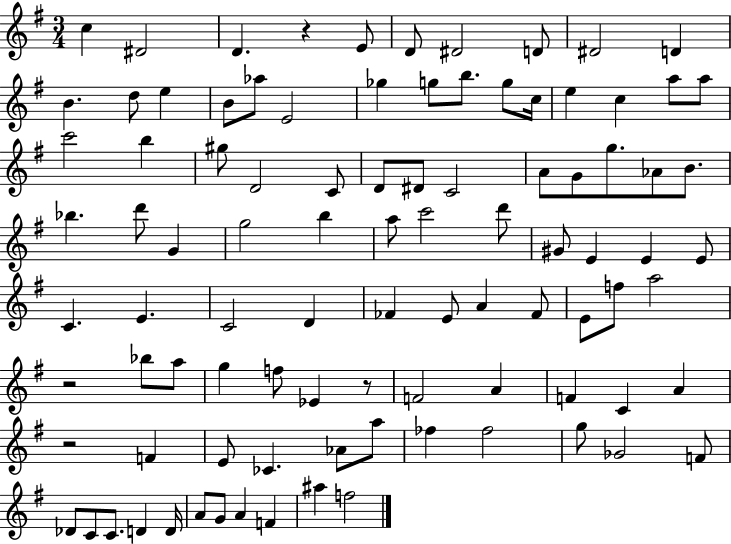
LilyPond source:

{
  \clef treble
  \numericTimeSignature
  \time 3/4
  \key g \major
  c''4 dis'2 | d'4. r4 e'8 | d'8 dis'2 d'8 | dis'2 d'4 | \break b'4. d''8 e''4 | b'8 aes''8 e'2 | ges''4 g''8 b''8. g''8 c''16 | e''4 c''4 a''8 a''8 | \break c'''2 b''4 | gis''8 d'2 c'8 | d'8 dis'8 c'2 | a'8 g'8 g''8. aes'8 b'8. | \break bes''4. d'''8 g'4 | g''2 b''4 | a''8 c'''2 d'''8 | gis'8 e'4 e'4 e'8 | \break c'4. e'4. | c'2 d'4 | fes'4 e'8 a'4 fes'8 | e'8 f''8 a''2 | \break r2 bes''8 a''8 | g''4 f''8 ees'4 r8 | f'2 a'4 | f'4 c'4 a'4 | \break r2 f'4 | e'8 ces'4. aes'8 a''8 | fes''4 fes''2 | g''8 ges'2 f'8 | \break des'8 c'8 c'8. d'4 d'16 | a'8 g'8 a'4 f'4 | ais''4 f''2 | \bar "|."
}